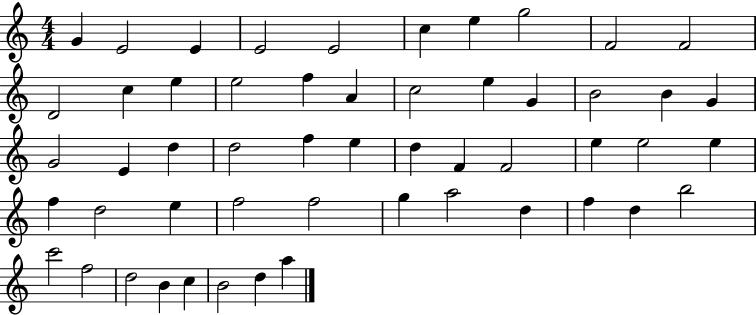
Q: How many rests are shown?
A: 0